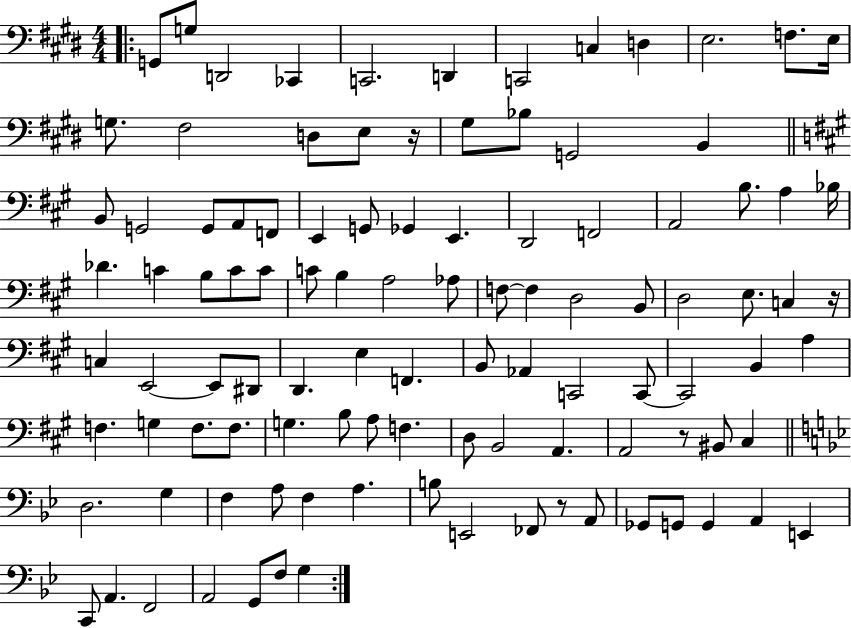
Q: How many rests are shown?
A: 4